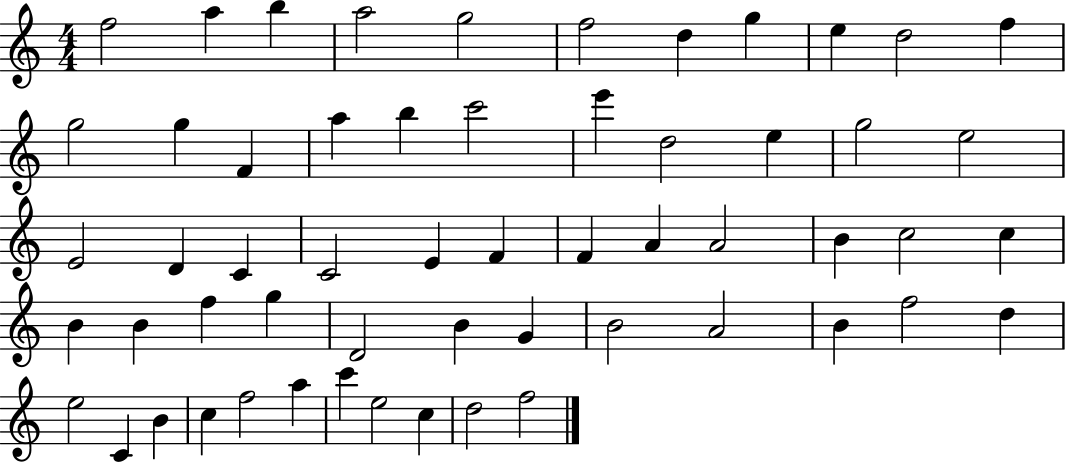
{
  \clef treble
  \numericTimeSignature
  \time 4/4
  \key c \major
  f''2 a''4 b''4 | a''2 g''2 | f''2 d''4 g''4 | e''4 d''2 f''4 | \break g''2 g''4 f'4 | a''4 b''4 c'''2 | e'''4 d''2 e''4 | g''2 e''2 | \break e'2 d'4 c'4 | c'2 e'4 f'4 | f'4 a'4 a'2 | b'4 c''2 c''4 | \break b'4 b'4 f''4 g''4 | d'2 b'4 g'4 | b'2 a'2 | b'4 f''2 d''4 | \break e''2 c'4 b'4 | c''4 f''2 a''4 | c'''4 e''2 c''4 | d''2 f''2 | \break \bar "|."
}